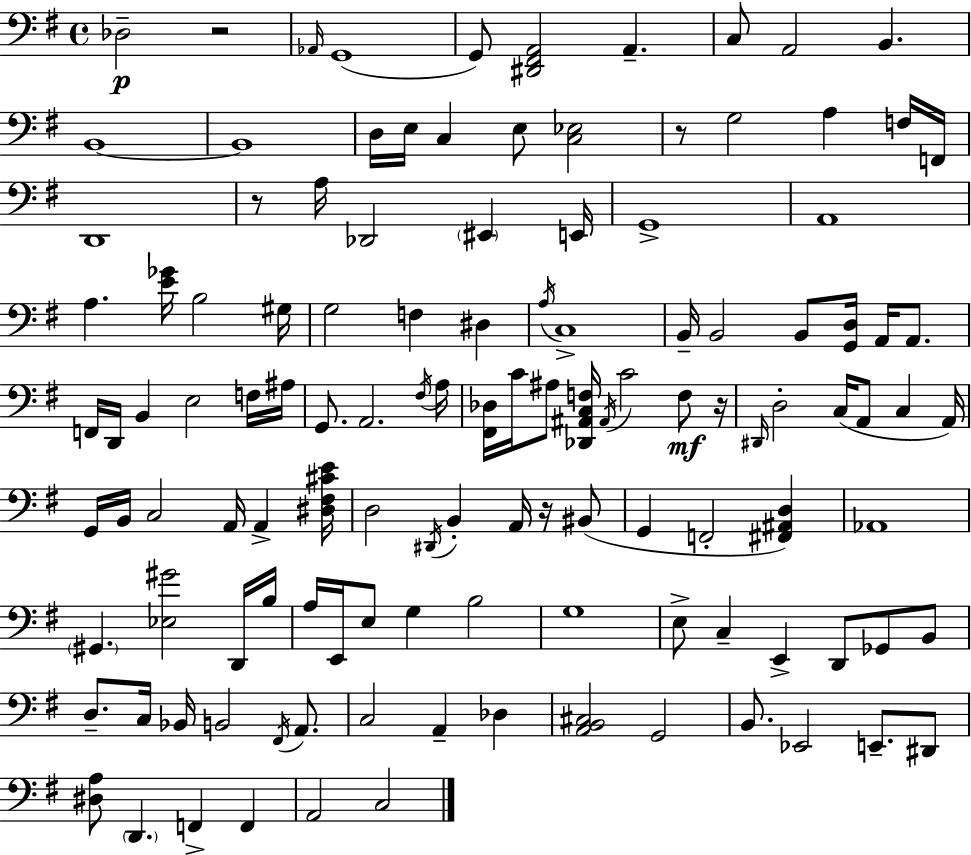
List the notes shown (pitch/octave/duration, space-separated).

Db3/h R/h {Ab2/s} G2/w G2/e [D#2,F#2,A2]/h A2/q. C3/e A2/h B2/q. B2/w B2/w D3/s E3/s C3/q E3/e [C3,Eb3]/h R/e G3/h A3/q F3/s F2/s D2/w R/e A3/s Db2/h E#2/q E2/s G2/w A2/w A3/q. [E4,Gb4]/s B3/h G#3/s G3/h F3/q D#3/q {A3/s} C3/w B2/s B2/h B2/e [G2,D3]/s A2/s A2/e. F2/s D2/s B2/q E3/h F3/s A#3/s G2/e. A2/h. {F#3/s} A3/s [F#2,Db3]/s C4/s A#3/e [Db2,A#2,C3,F3]/s {A#2/s} C4/h F3/e R/s {D#2/s} D3/h C3/s A2/e C3/q A2/s G2/s B2/s C3/h A2/s A2/q [D#3,F#3,C#4,E4]/s D3/h {D#2/s} B2/q A2/s R/s B#2/e G2/q F2/h [F#2,A#2,D3]/q Ab2/w G#2/q. [Eb3,G#4]/h D2/s B3/s A3/s E2/s E3/e G3/q B3/h G3/w E3/e C3/q E2/q D2/e Gb2/e B2/e D3/e. C3/s Bb2/s B2/h {F#2/s} A2/e. C3/h A2/q Db3/q [A2,B2,C#3]/h G2/h B2/e. Eb2/h E2/e. D#2/e [D#3,A3]/e D2/q. F2/q F2/q A2/h C3/h